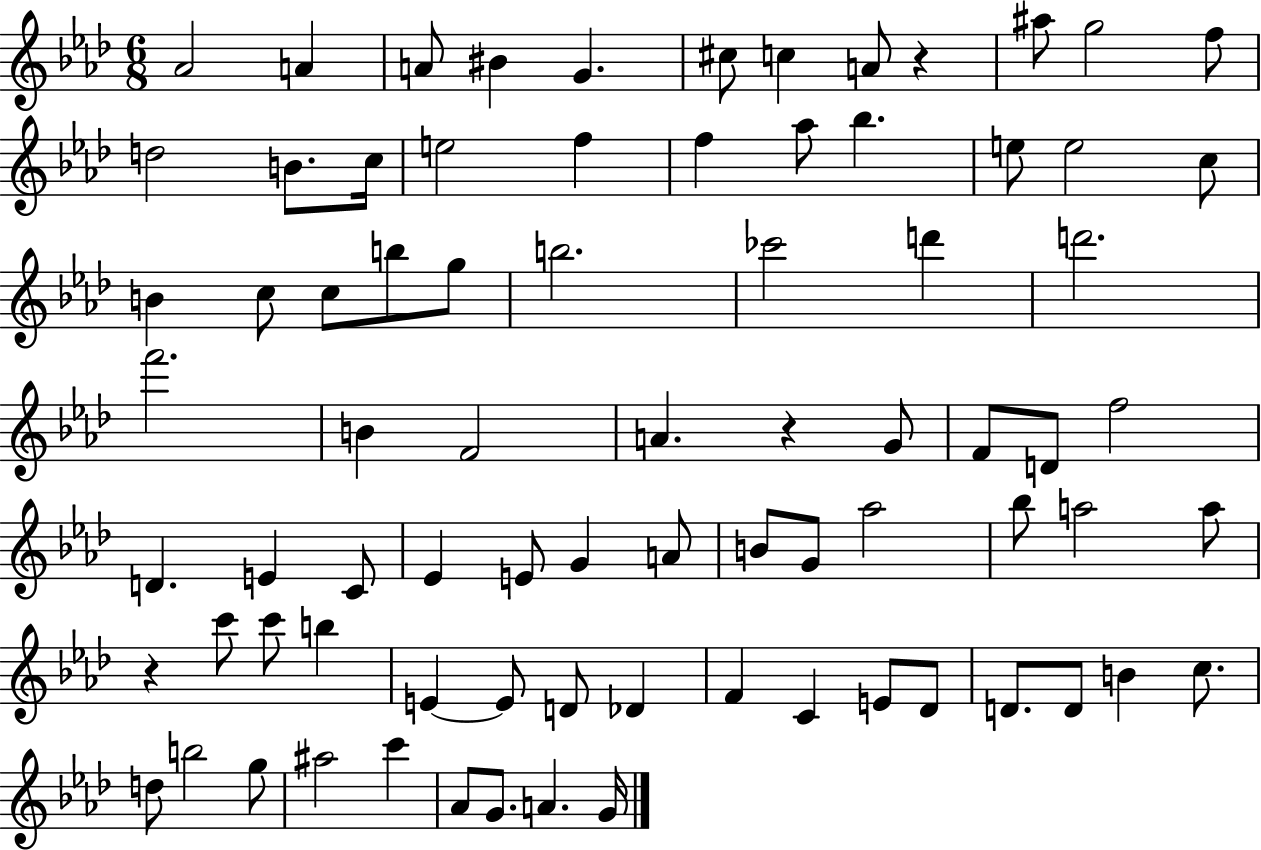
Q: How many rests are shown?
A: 3